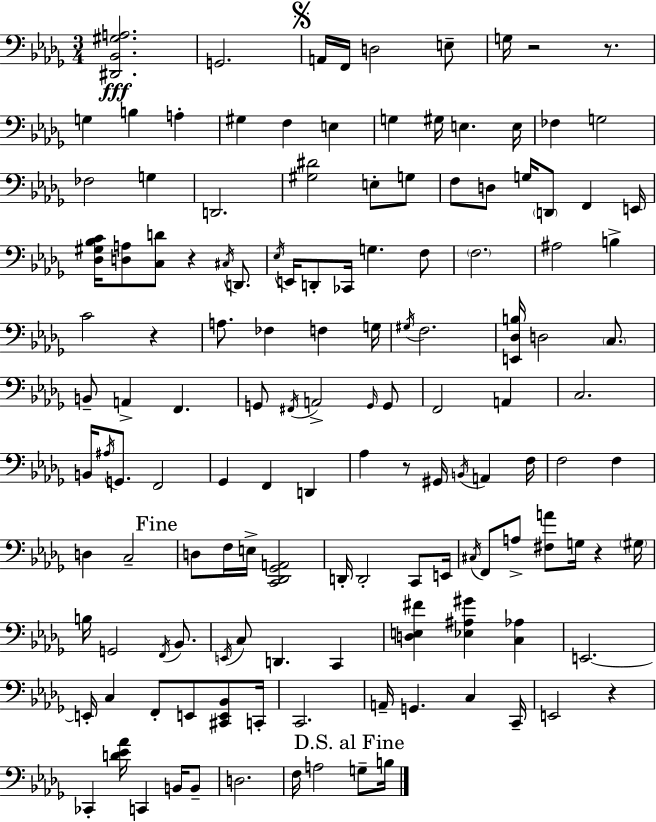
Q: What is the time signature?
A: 3/4